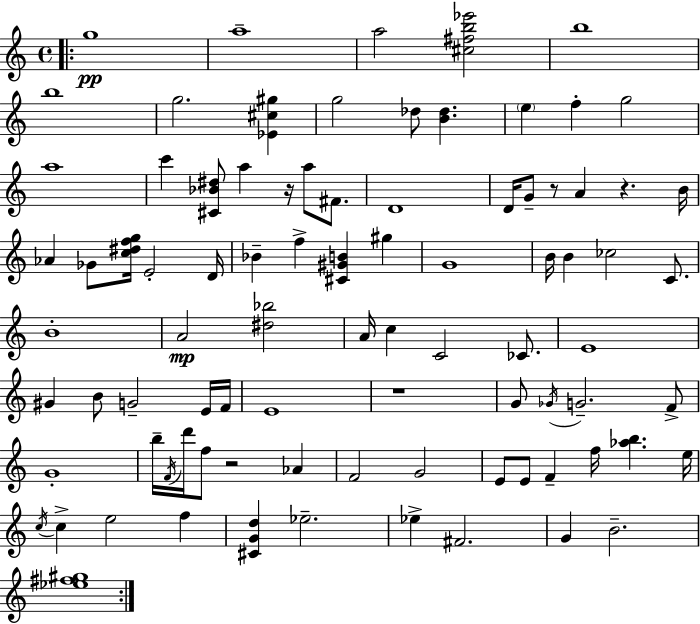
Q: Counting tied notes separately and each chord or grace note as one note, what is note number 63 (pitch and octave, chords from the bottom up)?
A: Ab4